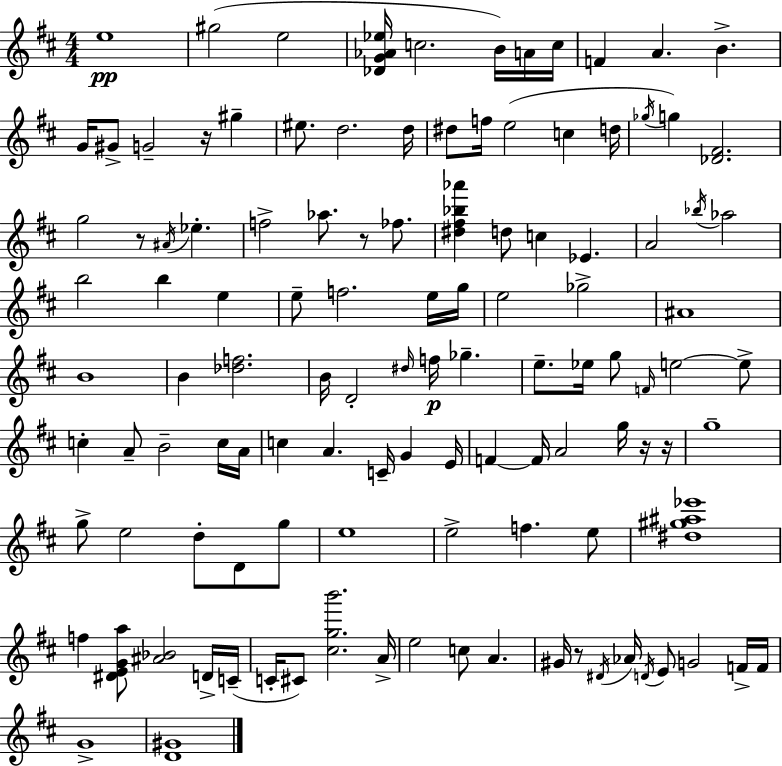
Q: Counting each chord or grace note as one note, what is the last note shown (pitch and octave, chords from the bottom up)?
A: [D4,G#4]